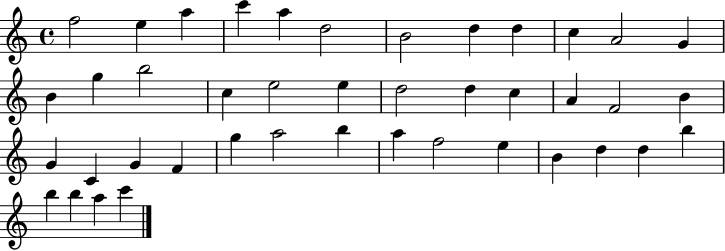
F5/h E5/q A5/q C6/q A5/q D5/h B4/h D5/q D5/q C5/q A4/h G4/q B4/q G5/q B5/h C5/q E5/h E5/q D5/h D5/q C5/q A4/q F4/h B4/q G4/q C4/q G4/q F4/q G5/q A5/h B5/q A5/q F5/h E5/q B4/q D5/q D5/q B5/q B5/q B5/q A5/q C6/q